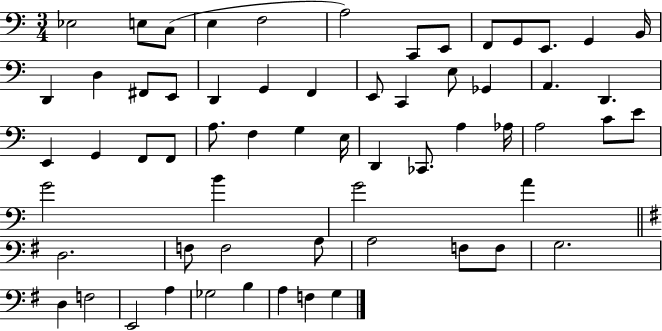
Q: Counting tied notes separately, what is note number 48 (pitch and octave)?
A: F3